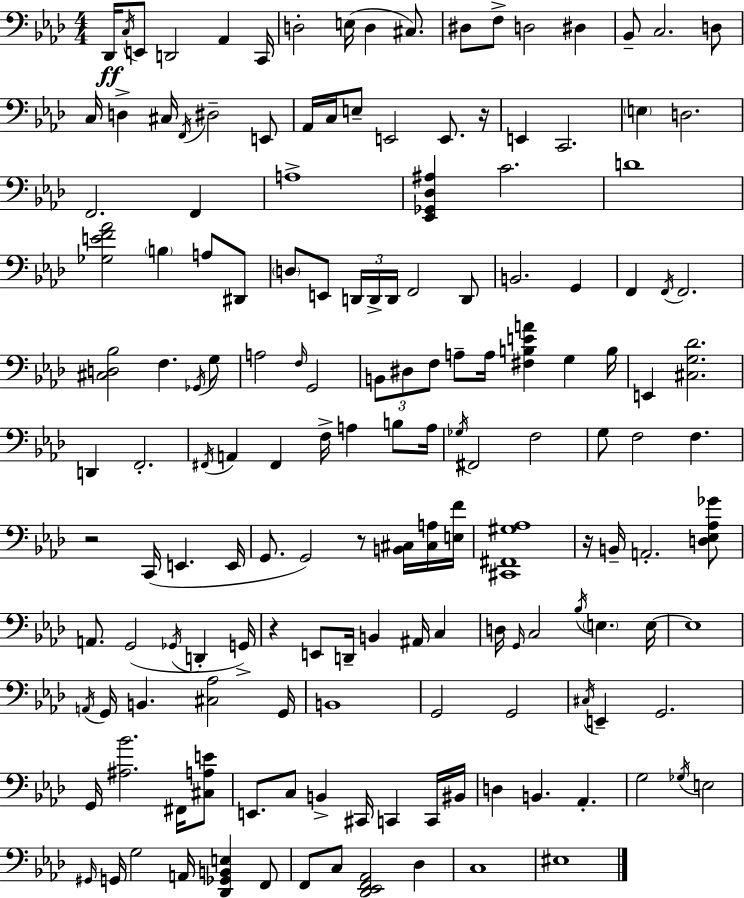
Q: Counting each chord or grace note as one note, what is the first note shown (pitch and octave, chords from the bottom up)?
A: Db2